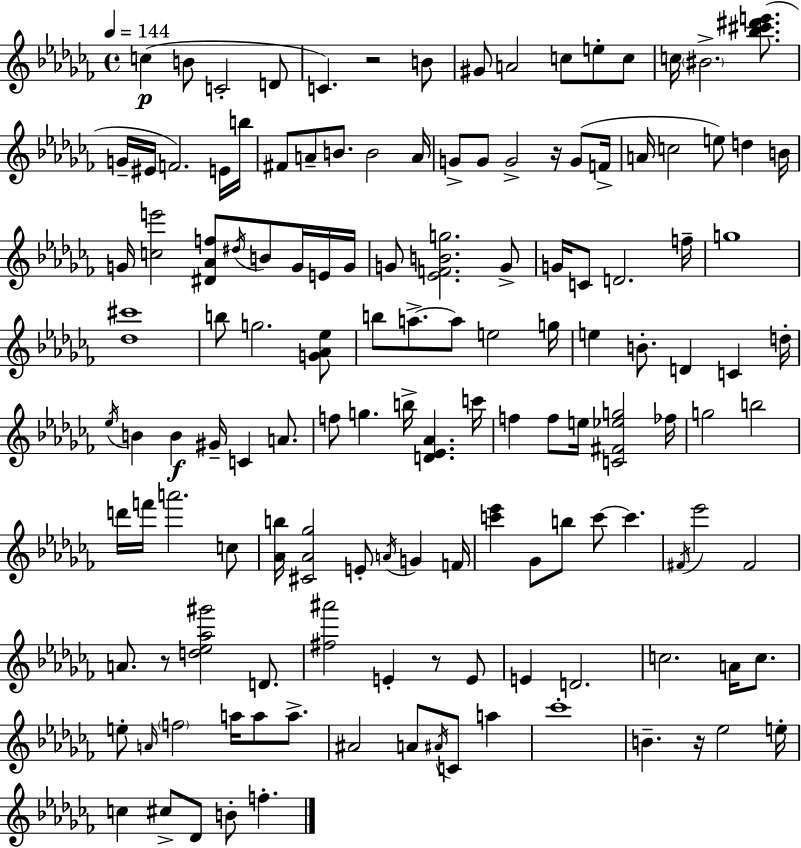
{
  \clef treble
  \time 4/4
  \defaultTimeSignature
  \key aes \minor
  \tempo 4 = 144
  c''4(\p b'8 c'2-. d'8 | c'4.) r2 b'8 | gis'8 a'2 c''8 e''8-. c''8 | c''16 \parenthesize bis'2.-> <bes'' cis''' dis''' e'''>8.( | \break g'16-- eis'16 f'2.) e'16 b''16 | fis'8 a'8-- b'8. b'2 a'16 | g'8-> g'8 g'2-> r16 g'8( f'16-> | a'16 c''2 e''8) d''4 b'16 | \break g'16 <c'' e'''>2 <dis' aes' f''>8 \acciaccatura { dis''16 } b'8 g'16 e'16 g'16 | g'8 <ees' f' b' g''>2. g'8-> | g'16 c'8 d'2. f''16-- | g''1 | \break <des'' cis'''>1 | b''8 g''2. <g' aes' ees''>8 | b''8 a''8.->~ a''8 e''2 g''16 | e''4 b'8.-. d'4 c'4 d''16-. | \break \acciaccatura { ees''16 } b'4 b'4\f gis'16-- c'4 a'8. | f''8 g''4. b''16-> <d' ees' aes'>4. c'''16 | f''4 f''8 e''16 <c' fis' ees'' g''>2 fes''16 | g''2 b''2 | \break d'''16 f'''16 a'''2. c''8 | <aes' b''>16 <cis' aes' ges''>2 e'8-. \acciaccatura { a'16 } g'4 f'16 | <c''' ees'''>4 ges'8 b''8 c'''8~ c'''4. | \acciaccatura { fis'16 } ees'''2 fis'2 | \break a'8. r8 <d'' ees'' aes'' gis'''>2 d'8. | <fis'' ais'''>2 e'4-. r8 e'8 | e'4 d'2. | c''2. a'16 c''8. | \break e''8-. \grace { a'16 } \parenthesize f''2 a''16 a''8 a''8.-> | ais'2 a'8 \acciaccatura { ais'16 } c'8 a''4 | ces'''1-. | b'4.-- r16 ees''2 e''16-. | \break c''4 cis''8-> des'8 b'8-. f''4.-. | \bar "|."
}